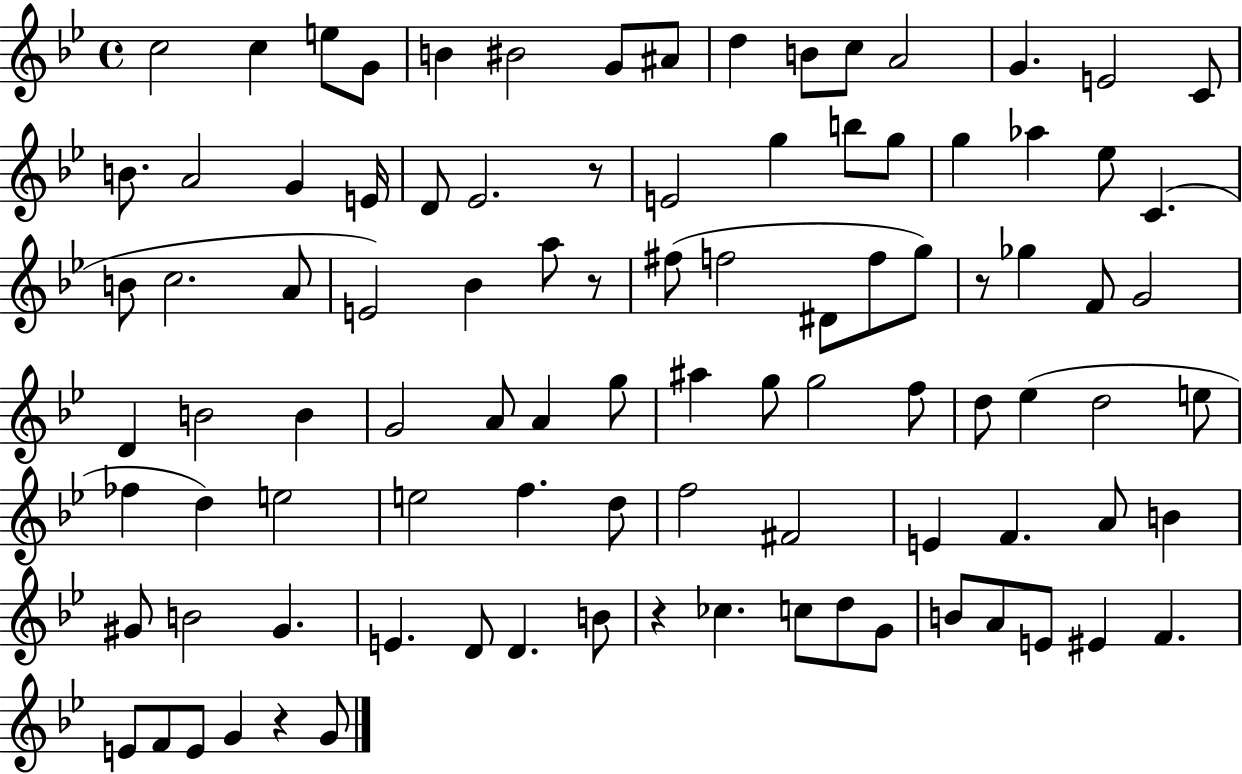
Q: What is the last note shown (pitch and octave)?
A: G4